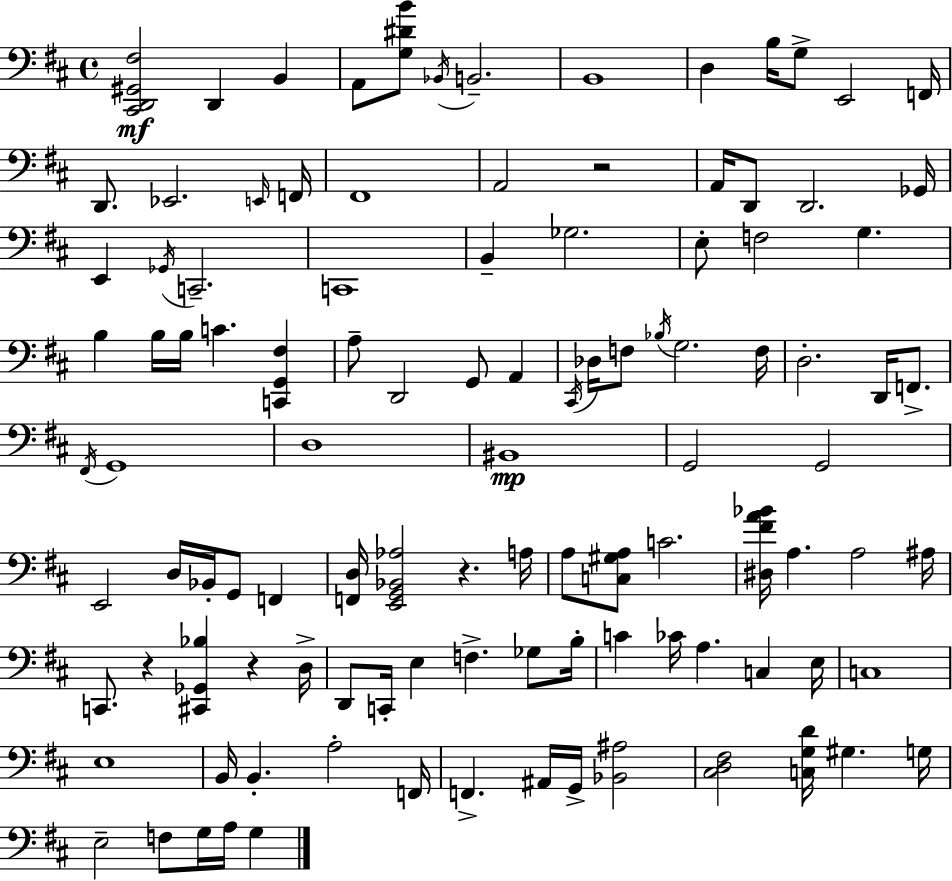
[C#2,D2,G#2,F#3]/h D2/q B2/q A2/e [G3,D#4,B4]/e {Bb2/s} B2/h. B2/w D3/q B3/s G3/e E2/h F2/s D2/e. Eb2/h. {E2/s} F2/s F#2/w A2/h R/h A2/s D2/e D2/h. Gb2/s E2/q {Gb2/s} C2/h. C2/w B2/q Gb3/h. E3/e F3/h G3/q. B3/q B3/s B3/s C4/q. [C2,G2,F#3]/q A3/e D2/h G2/e A2/q {C#2/s} Db3/s F3/e {Bb3/s} G3/h. F3/s D3/h. D2/s F2/e. {F#2/s} G2/w D3/w B#2/w G2/h G2/h E2/h D3/s Bb2/s G2/e F2/q [F2,D3]/s [E2,G2,Bb2,Ab3]/h R/q. A3/s A3/e [C3,G#3,A3]/e C4/h. [D#3,F#4,A4,Bb4]/s A3/q. A3/h A#3/s C2/e. R/q [C#2,Gb2,Bb3]/q R/q D3/s D2/e C2/s E3/q F3/q. Gb3/e B3/s C4/q Cb4/s A3/q. C3/q E3/s C3/w E3/w B2/s B2/q. A3/h F2/s F2/q. A#2/s G2/s [Bb2,A#3]/h [C#3,D3,F#3]/h [C3,G3,D4]/s G#3/q. G3/s E3/h F3/e G3/s A3/s G3/q